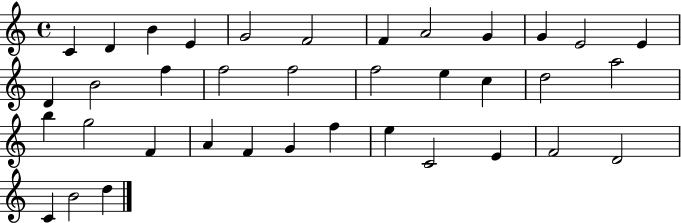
{
  \clef treble
  \time 4/4
  \defaultTimeSignature
  \key c \major
  c'4 d'4 b'4 e'4 | g'2 f'2 | f'4 a'2 g'4 | g'4 e'2 e'4 | \break d'4 b'2 f''4 | f''2 f''2 | f''2 e''4 c''4 | d''2 a''2 | \break b''4 g''2 f'4 | a'4 f'4 g'4 f''4 | e''4 c'2 e'4 | f'2 d'2 | \break c'4 b'2 d''4 | \bar "|."
}